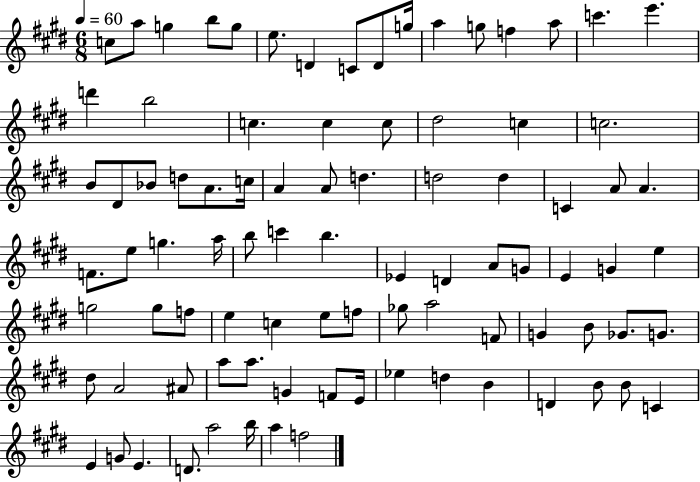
{
  \clef treble
  \numericTimeSignature
  \time 6/8
  \key e \major
  \tempo 4 = 60
  c''8 a''8 g''4 b''8 g''8 | e''8. d'4 c'8 d'8 g''16 | a''4 g''8 f''4 a''8 | c'''4. e'''4. | \break d'''4 b''2 | c''4. c''4 c''8 | dis''2 c''4 | c''2. | \break b'8 dis'8 bes'8 d''8 a'8. c''16 | a'4 a'8 d''4. | d''2 d''4 | c'4 a'8 a'4. | \break f'8. e''8 g''4. a''16 | b''8 c'''4 b''4. | ees'4 d'4 a'8 g'8 | e'4 g'4 e''4 | \break g''2 g''8 f''8 | e''4 c''4 e''8 f''8 | ges''8 a''2 f'8 | g'4 b'8 ges'8. g'8. | \break dis''8 a'2 ais'8 | a''8 a''8. g'4 f'8 e'16 | ees''4 d''4 b'4 | d'4 b'8 b'8 c'4 | \break e'4 g'8 e'4. | d'8. a''2 b''16 | a''4 f''2 | \bar "|."
}